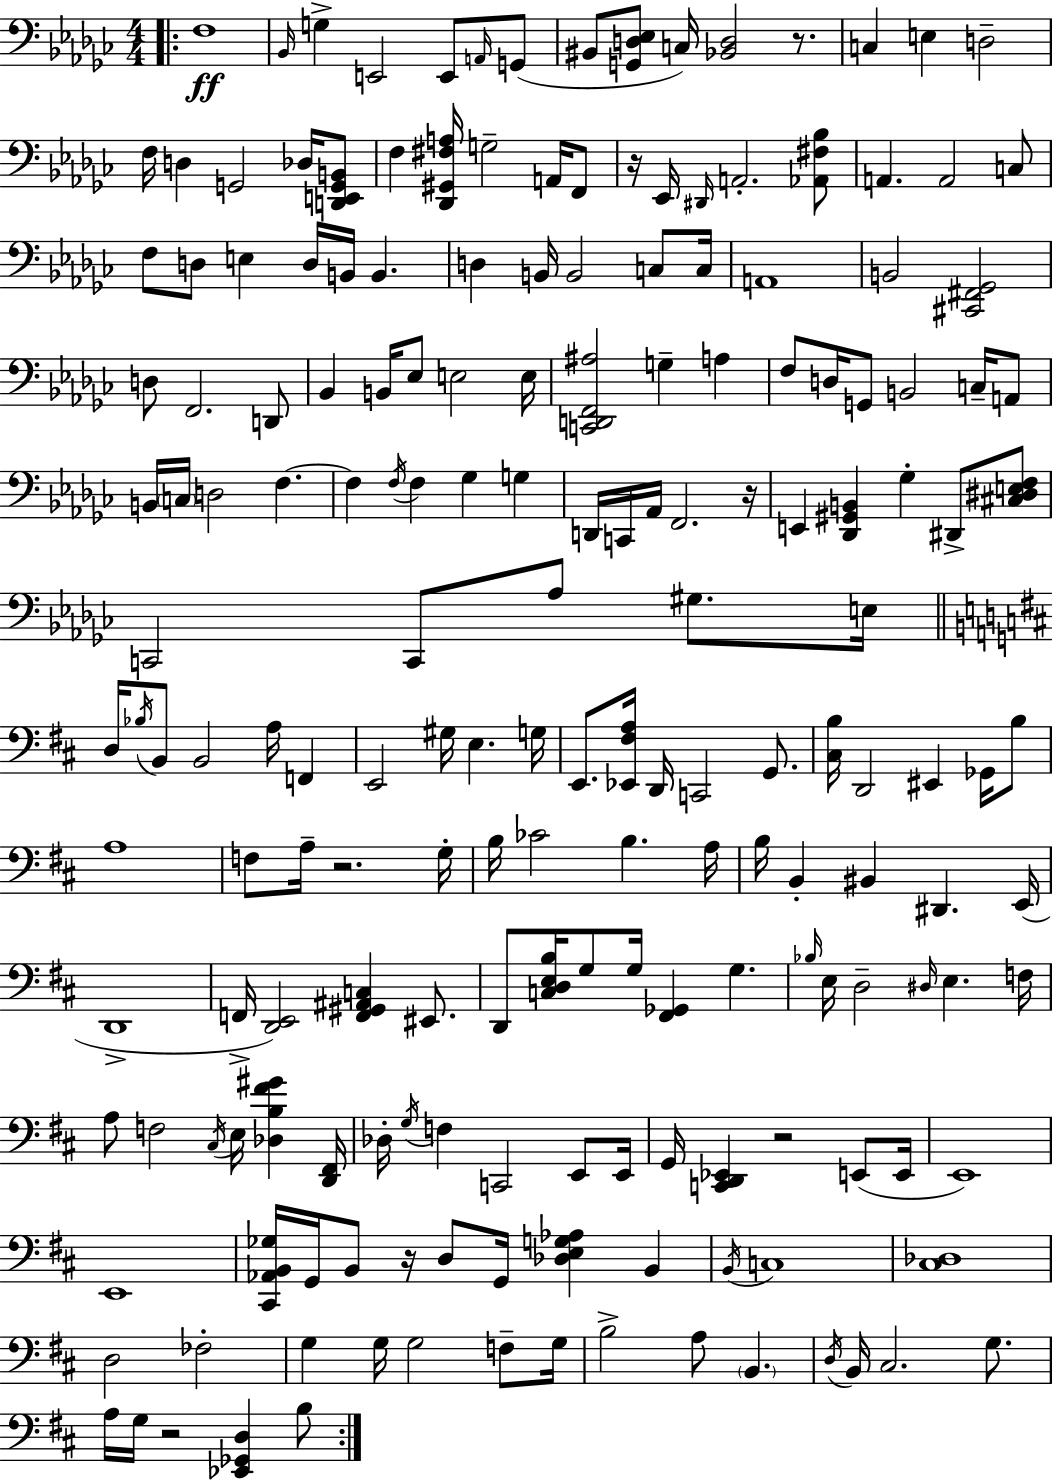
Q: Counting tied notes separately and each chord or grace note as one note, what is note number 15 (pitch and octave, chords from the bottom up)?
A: F3